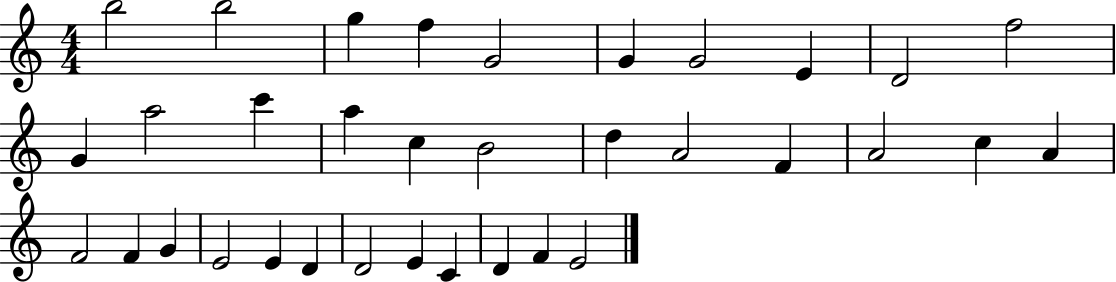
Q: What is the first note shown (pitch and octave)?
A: B5